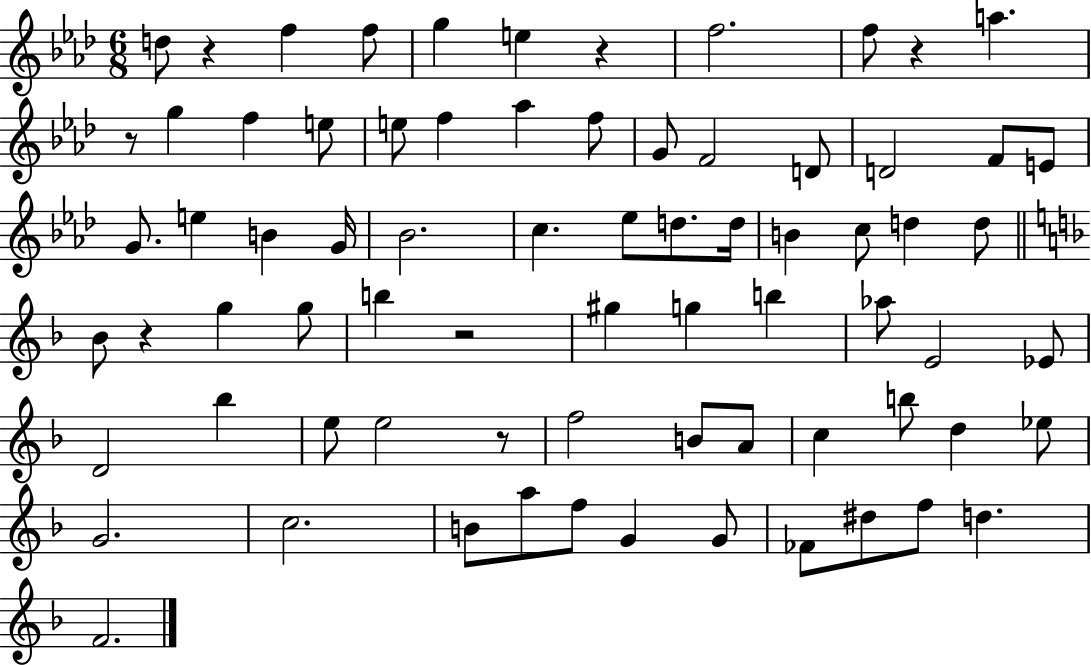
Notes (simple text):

D5/e R/q F5/q F5/e G5/q E5/q R/q F5/h. F5/e R/q A5/q. R/e G5/q F5/q E5/e E5/e F5/q Ab5/q F5/e G4/e F4/h D4/e D4/h F4/e E4/e G4/e. E5/q B4/q G4/s Bb4/h. C5/q. Eb5/e D5/e. D5/s B4/q C5/e D5/q D5/e Bb4/e R/q G5/q G5/e B5/q R/h G#5/q G5/q B5/q Ab5/e E4/h Eb4/e D4/h Bb5/q E5/e E5/h R/e F5/h B4/e A4/e C5/q B5/e D5/q Eb5/e G4/h. C5/h. B4/e A5/e F5/e G4/q G4/e Fb4/e D#5/e F5/e D5/q. F4/h.